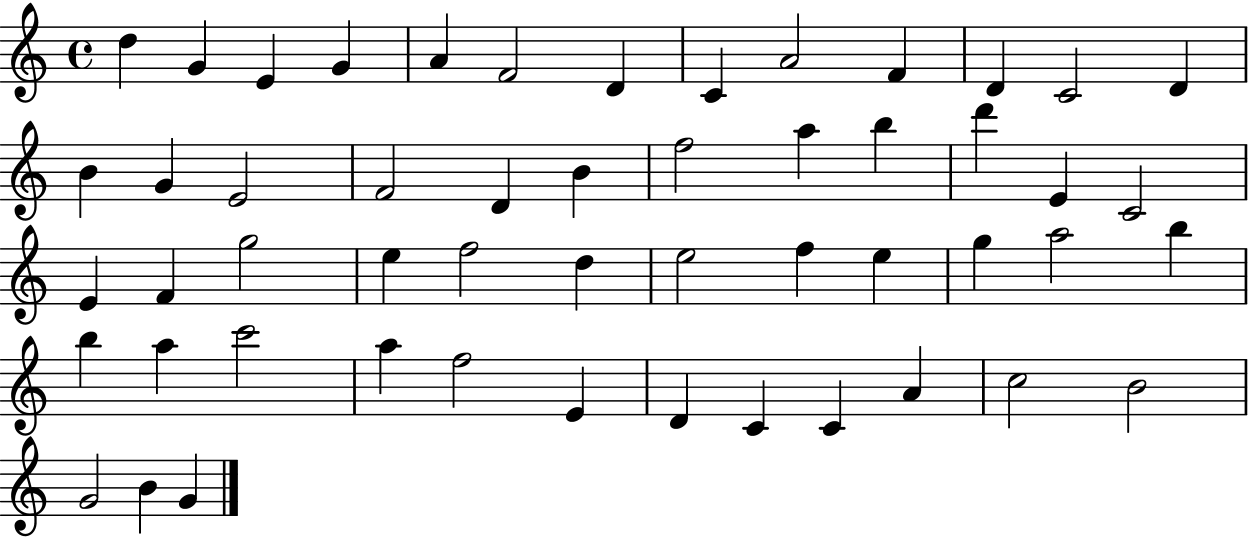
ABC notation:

X:1
T:
M:C
L:1/8
K:C
d2 G2 E2 G2 | A2 F4 D2 | C2 A4 F2 | D2 C4 D2 |
B2 G2 E4 | F4 D2 B2 | f4 a2 b2 | d'2 E2 C4 |
E2 F2 g4 | e2 f4 d2 | e4 f2 e2 | g2 a4 b2 |
b2 a2 c'4 | a2 f4 E2 | D2 C2 C2 A2 | c4 B4 |
G4 B2 G2 |]